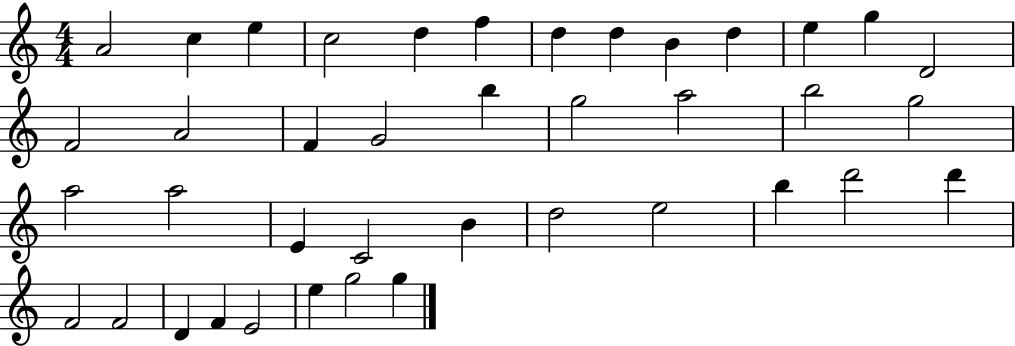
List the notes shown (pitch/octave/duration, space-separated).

A4/h C5/q E5/q C5/h D5/q F5/q D5/q D5/q B4/q D5/q E5/q G5/q D4/h F4/h A4/h F4/q G4/h B5/q G5/h A5/h B5/h G5/h A5/h A5/h E4/q C4/h B4/q D5/h E5/h B5/q D6/h D6/q F4/h F4/h D4/q F4/q E4/h E5/q G5/h G5/q